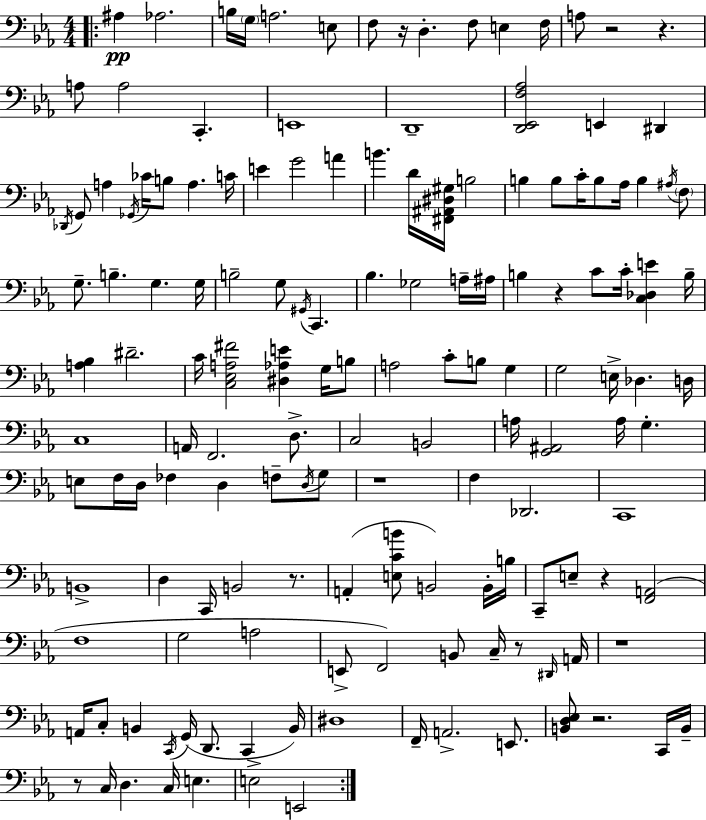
{
  \clef bass
  \numericTimeSignature
  \time 4/4
  \key ees \major
  \repeat volta 2 { \bar ".|:" ais4\pp aes2. | b16 \parenthesize g16 a2. e8 | f8 r16 d4.-. f8 e4 f16 | a8 r2 r4. | \break a8 a2 c,4.-. | e,1 | d,1-- | <d, ees, f aes>2 e,4 dis,4 | \break \acciaccatura { des,16 } g,8 a4 \acciaccatura { ges,16 } ces'16 b8 a4. c'16 | e'4 g'2 a'4 | b'4. d'16 <fis, ais, dis gis>16 b2 | b4 b8 c'16-. b8 aes16 b4 \acciaccatura { ais16 } \parenthesize f8 | \break g8.-- b4.-- g4. g16 | b2-- g8 \acciaccatura { gis,16 } c,4. | bes4. ges2 a16-- ais16 | b4 r4 c'8 c'16-. <c des e'>4 b16-- | \break <a bes>4 dis'2.-- | c'16 <c ees a fis'>2 <dis aes e'>4 g16 b8 | a2 c'8-. b8 g4 | g2 e16-> des4. d16 | \break c1 | a,16 f,2. d8.-> | c2 b,2 | a16 <g, ais,>2 a16 g4.-. | \break e8 f16 d16 fes4 d4 f8-- \acciaccatura { d16 } g8 | r1 | f4 des,2. | c,1 | \break b,1-> | d4 c,16 b,2 r8. | a,4-.( <e c' b'>8 b,2) b,16-. b16 | c,8-- e8-- r4 <f, a,>2( | \break f1 | g2 a2 | e,8-> f,2) b,8 c16-- r8 \grace { dis,16 } a,16 | r1 | \break a,16 c8-. b,4 \acciaccatura { c,16 }( g,16 d,8. c,4 b,16) | dis1 | f,16-- a,2.-> e,8. | <b, d ees>8 r2. c,16 b,16-- | \break r8 c16 d4. c16 e4. | e2-> e,2 | }
}